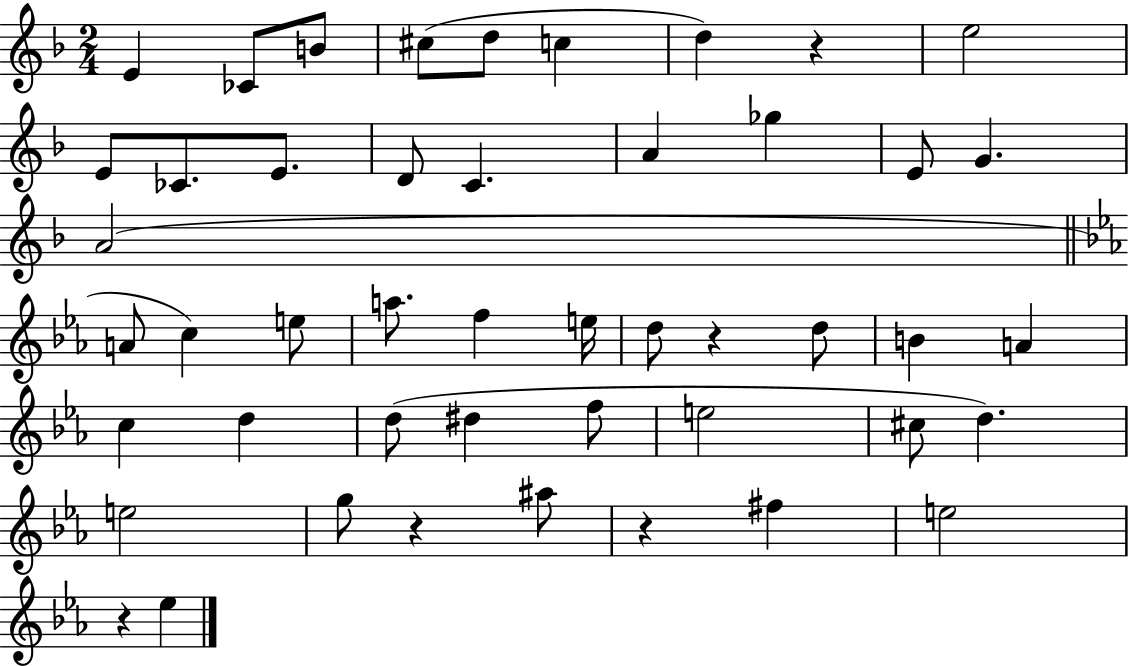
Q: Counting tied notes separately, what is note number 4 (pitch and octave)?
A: C#5